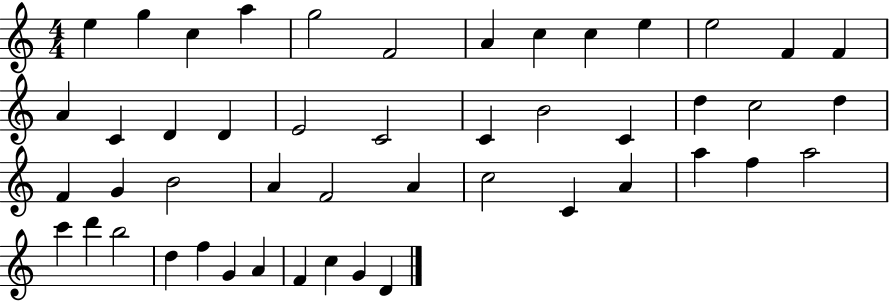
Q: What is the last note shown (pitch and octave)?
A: D4